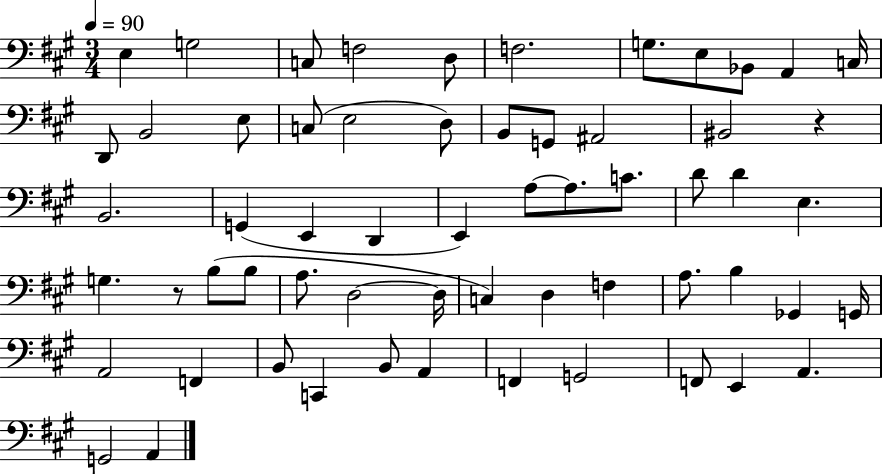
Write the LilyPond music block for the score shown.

{
  \clef bass
  \numericTimeSignature
  \time 3/4
  \key a \major
  \tempo 4 = 90
  e4 g2 | c8 f2 d8 | f2. | g8. e8 bes,8 a,4 c16 | \break d,8 b,2 e8 | c8( e2 d8) | b,8 g,8 ais,2 | bis,2 r4 | \break b,2. | g,4( e,4 d,4 | e,4) a8~ a8. c'8. | d'8 d'4 e4. | \break g4. r8 b8( b8 | a8. d2~ d16 | c4) d4 f4 | a8. b4 ges,4 g,16 | \break a,2 f,4 | b,8 c,4 b,8 a,4 | f,4 g,2 | f,8 e,4 a,4. | \break g,2 a,4 | \bar "|."
}